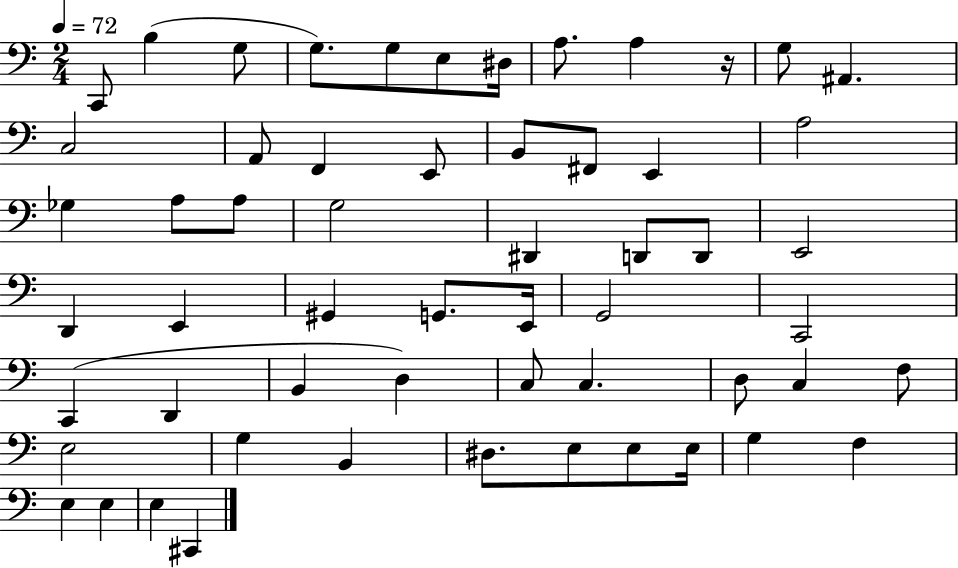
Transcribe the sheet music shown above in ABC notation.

X:1
T:
M:2/4
L:1/8
Q:1/4=72
K:C clef=bass
C,, (B,2 G, | G,3/2) G, E, ^D,/2 | A,3/2 A,2 z/2 | G, ^A,,3 |
C,4 | A,, F,,2 E,, | B,, ^F,, E,,2 | A,4 |
_G,2 A, A, | G,4 | ^D,,2 =D,, =D,, | E,,4 |
D,,2 E,,2 | ^G,,2 =G,,3/2 E,,/2 | G,,4 | C,,4 |
(C,,2 D,,2 | B,,2 D,2) | C, C,3 | D, C,2 F, |
E,4 | G,2 B,,2 | ^D,3/2 E, E, E,/2 | G,2 F,2 |
E,2 E,2 | E,2 ^C,,2 |]